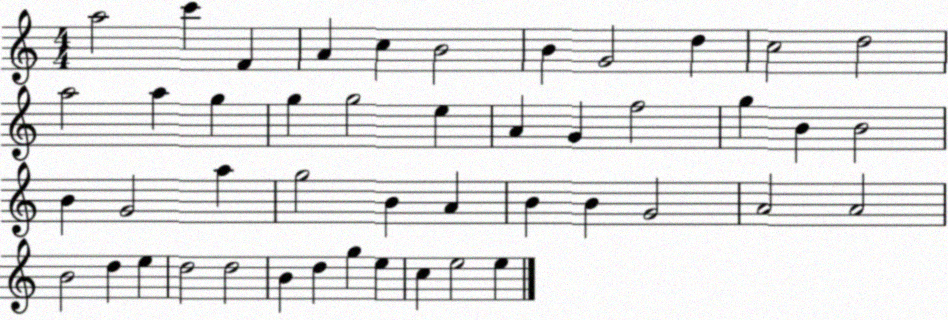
X:1
T:
M:4/4
L:1/8
K:C
a4 c'2 F2 | A2 c2 B4 | B2 G4 d2 | c4 d4 |
a4 a2 g2 | g2 g4 e2 | A2 G2 f4 | g2 B2 B4 |
B2 G4 a2 | g4 B2 A2 | B2 B2 G4 | A4 A4 |
B4 d2 e2 | d4 d4 | B2 d2 g2 e2 | c2 e4 e2 |]